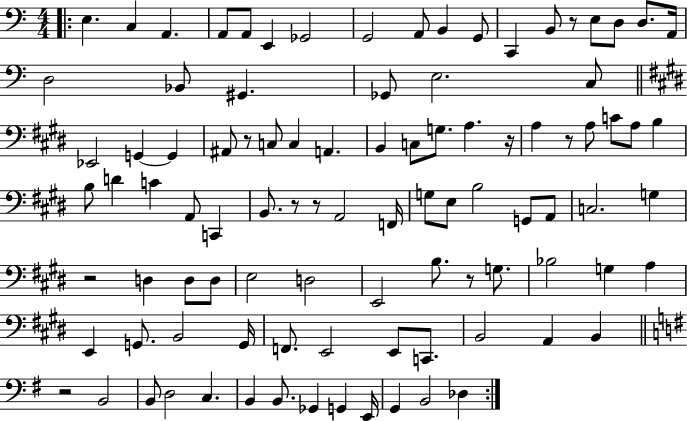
{
  \clef bass
  \numericTimeSignature
  \time 4/4
  \key c \major
  \repeat volta 2 { \bar ".|:" e4. c4 a,4. | a,8 a,8 e,4 ges,2 | g,2 a,8 b,4 g,8 | c,4 b,8 r8 e8 d8 d8. a,16 | \break d2 bes,8 gis,4. | ges,8 e2. c8 | \bar "||" \break \key e \major ees,2 g,4~ g,4 | ais,8 r8 c8 c4 a,4. | b,4 c8 g8. a4. r16 | a4 r8 a8 c'8 a8 b4 | \break b8 d'4 c'4 a,8 c,4 | b,8. r8 r8 a,2 f,16 | g8 e8 b2 g,8 a,8 | c2. g4 | \break r2 d4 d8 d8 | e2 d2 | e,2 b8. r8 g8. | bes2 g4 a4 | \break e,4 g,8. b,2 g,16 | f,8. e,2 e,8 c,8. | b,2 a,4 b,4 | \bar "||" \break \key g \major r2 b,2 | b,8 d2 c4. | b,4 b,8. ges,4 g,4 e,16 | g,4 b,2 des4 | \break }
}